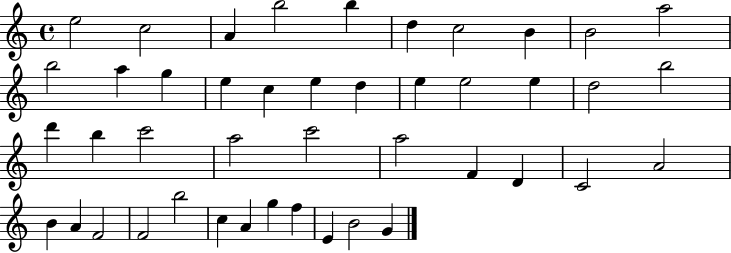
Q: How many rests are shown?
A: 0